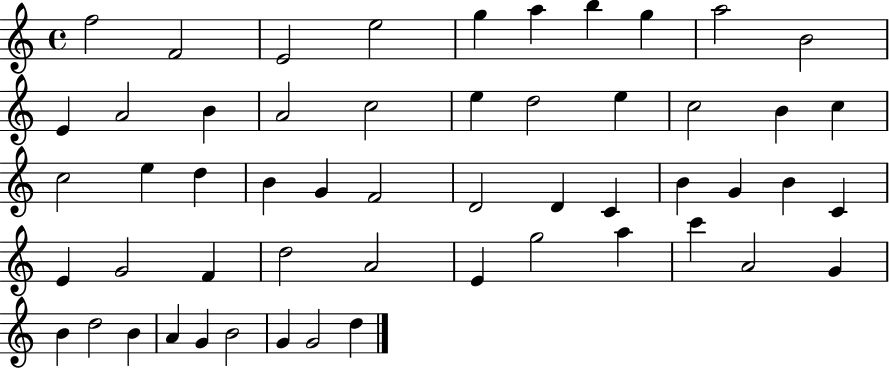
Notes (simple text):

F5/h F4/h E4/h E5/h G5/q A5/q B5/q G5/q A5/h B4/h E4/q A4/h B4/q A4/h C5/h E5/q D5/h E5/q C5/h B4/q C5/q C5/h E5/q D5/q B4/q G4/q F4/h D4/h D4/q C4/q B4/q G4/q B4/q C4/q E4/q G4/h F4/q D5/h A4/h E4/q G5/h A5/q C6/q A4/h G4/q B4/q D5/h B4/q A4/q G4/q B4/h G4/q G4/h D5/q